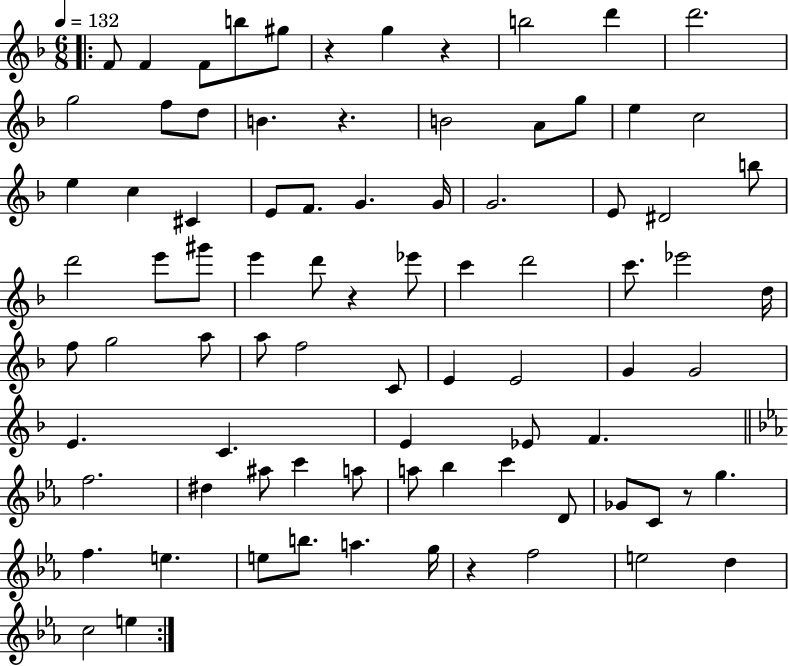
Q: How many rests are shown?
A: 6